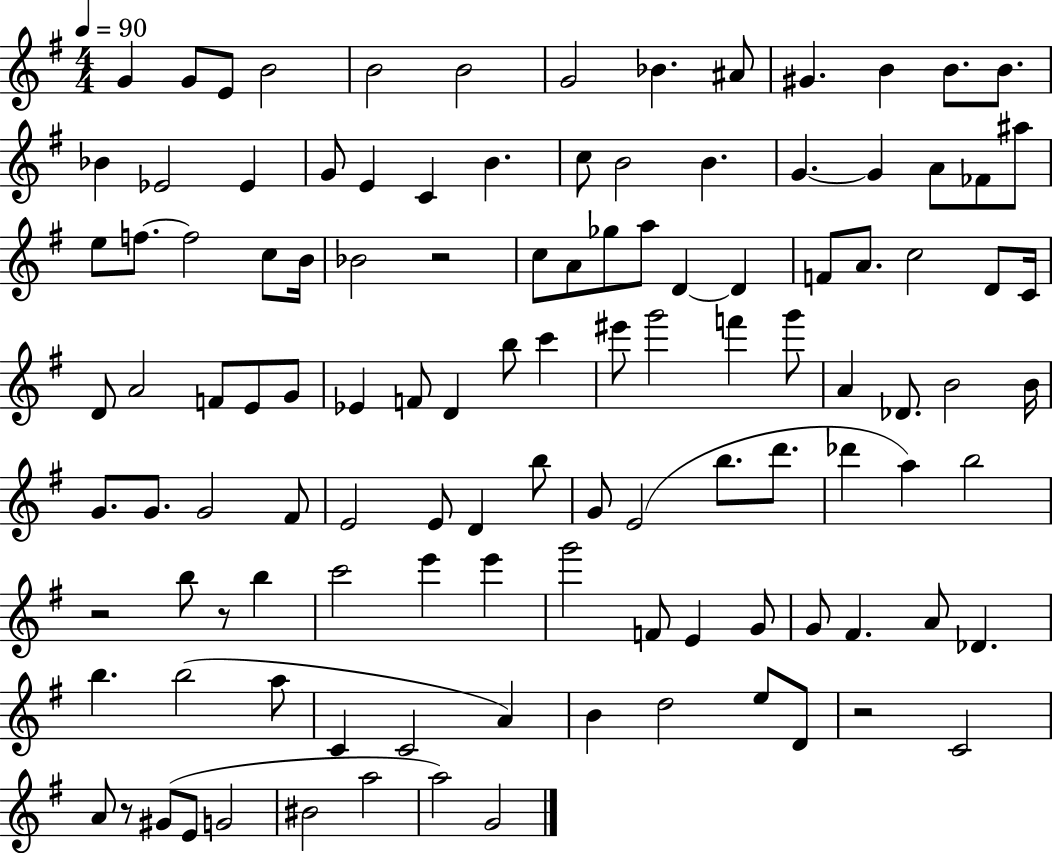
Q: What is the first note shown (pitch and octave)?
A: G4